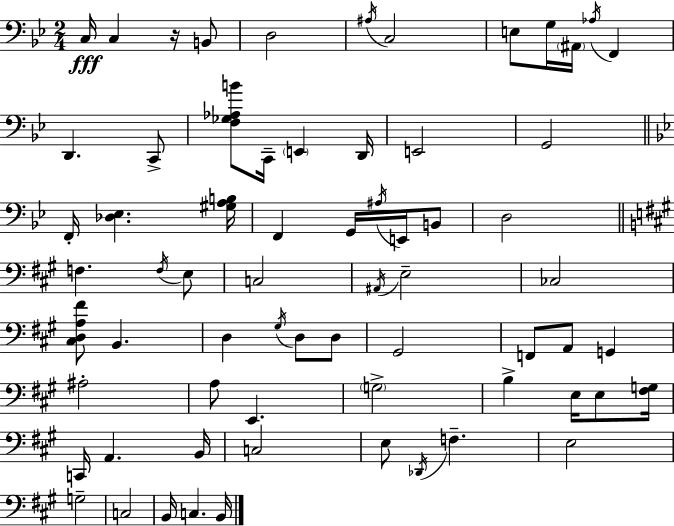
{
  \clef bass
  \numericTimeSignature
  \time 2/4
  \key g \minor
  c16\fff c4 r16 b,8 | d2 | \acciaccatura { ais16 } c2 | e8 g16 \parenthesize ais,16 \acciaccatura { aes16 } f,4 | \break d,4. c,8-> | <f ges aes b'>8 c,16-- \parenthesize e,4 d,16 | e,2 | g,2 | \break \bar "||" \break \key bes \major f,16-. <des ees>4. <gis a b>16 | f,4 g,16 \acciaccatura { ais16 } e,16 b,8 | d2 | \bar "||" \break \key a \major f4. \acciaccatura { f16 } e8 | c2 | \acciaccatura { ais,16 } e2-- | ces2 | \break <cis d a fis'>8 b,4. | d4 \acciaccatura { gis16 } d8 d8 | gis,2 | f,8 a,8 g,4 | \break ais2-. | a8 e,4. | \parenthesize g2-> | b4-> e16 e8 <fis g>16 | \break c,16 a,4. b,16 | c2 | e8 \acciaccatura { des,16 } f4.-- | e2 | \break g2-- | c2 | b,16 c4. b,16 | \bar "|."
}